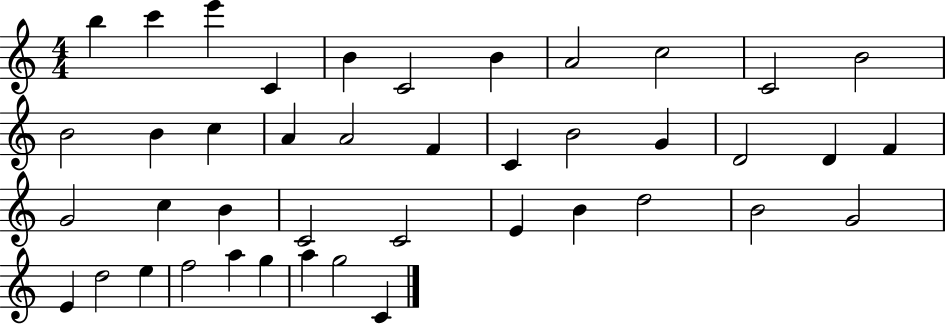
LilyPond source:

{
  \clef treble
  \numericTimeSignature
  \time 4/4
  \key c \major
  b''4 c'''4 e'''4 c'4 | b'4 c'2 b'4 | a'2 c''2 | c'2 b'2 | \break b'2 b'4 c''4 | a'4 a'2 f'4 | c'4 b'2 g'4 | d'2 d'4 f'4 | \break g'2 c''4 b'4 | c'2 c'2 | e'4 b'4 d''2 | b'2 g'2 | \break e'4 d''2 e''4 | f''2 a''4 g''4 | a''4 g''2 c'4 | \bar "|."
}